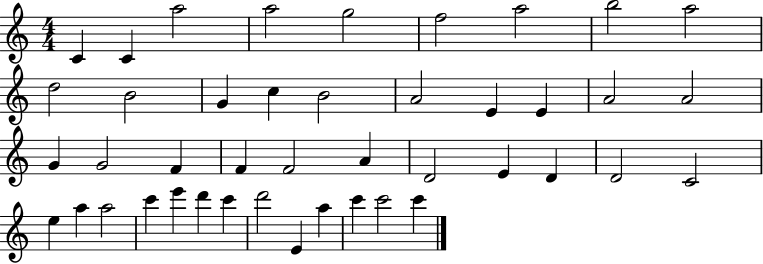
C4/q C4/q A5/h A5/h G5/h F5/h A5/h B5/h A5/h D5/h B4/h G4/q C5/q B4/h A4/h E4/q E4/q A4/h A4/h G4/q G4/h F4/q F4/q F4/h A4/q D4/h E4/q D4/q D4/h C4/h E5/q A5/q A5/h C6/q E6/q D6/q C6/q D6/h E4/q A5/q C6/q C6/h C6/q